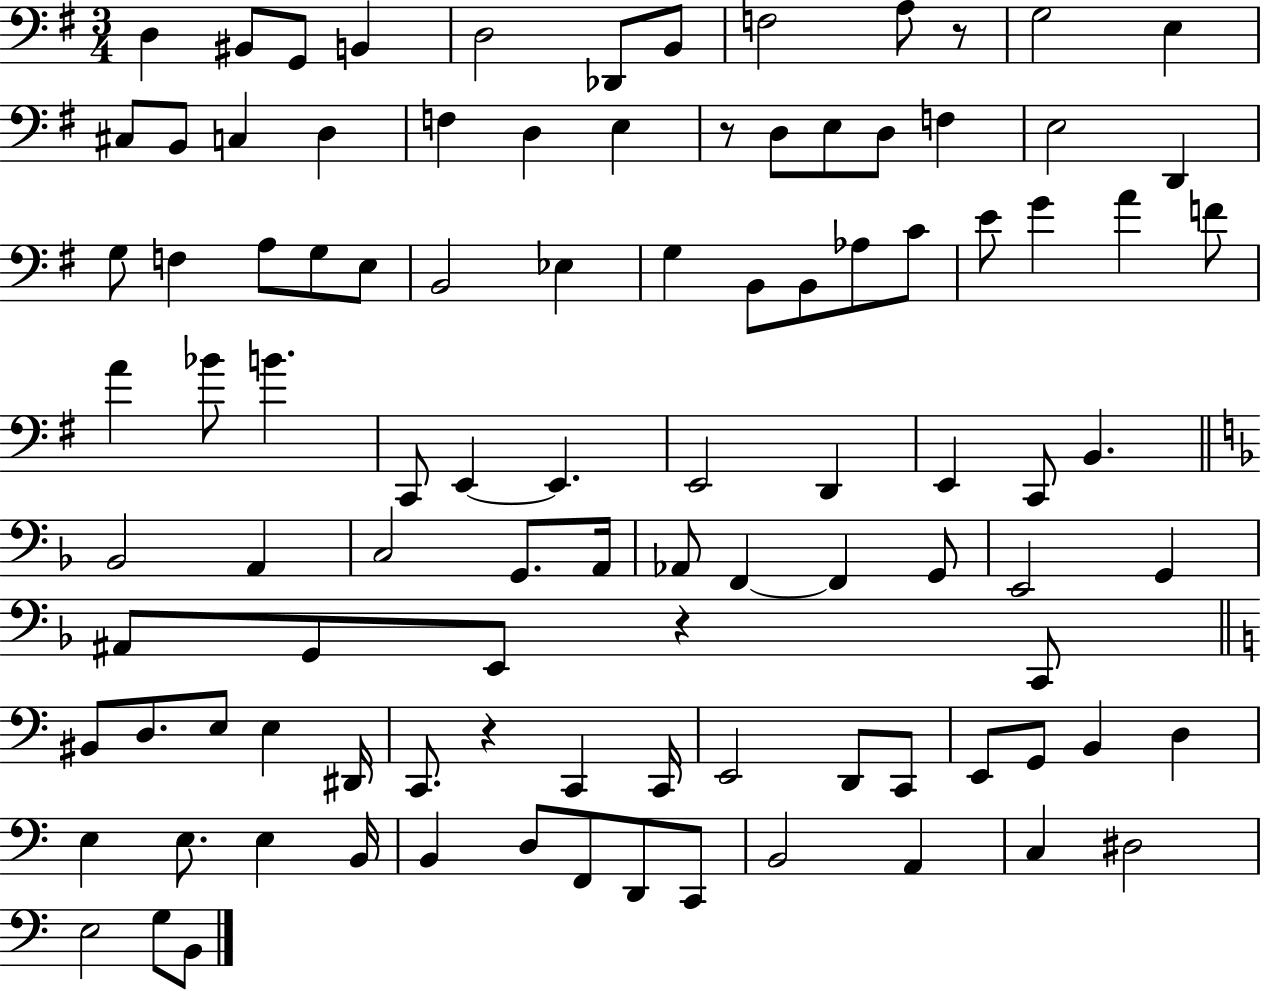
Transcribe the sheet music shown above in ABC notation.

X:1
T:
M:3/4
L:1/8
K:G clef=bass
D,2 ^B,, G,, =B,,2 | D,4 _D,, B,, | =F,4 A, z | G,4 E,2 |
^C, B,, =C,2 D,2 | =F,2 D,2 E,2 | z D, E, D, =F,2 | E,4 D,,2 |
G, =F,2 A, G, E, | B,,4 _E,2 | G,2 B,, B,, _A, C | E G2 A2 =F |
A2 _B =B3 | C,, E,,2- E,,3 | E,,4 D,,2 | E,,2 C,, B,,3 ||
K:F clef=bass
B,,4 A,,2 | C,4 G,,3/2 A,,/2 | _A,, F,,2- F,,2 G,, | E,,4 G,,2 |
^A,, G,, E,, z2 C,, ||
K:C clef=bass
^B,, D,3/2 E, E,2 ^D,,/2 | C,,3/2 z2 C,,2 C,,/2 | E,,4 D,, C,, | E,, G,, B,,2 D,2 |
E,2 E,3/2 E,2 B,,/2 | B,,2 D, F,, D,, C,, | B,,4 A,,2 | C,2 ^D,4 |
E,4 G, B,, |]